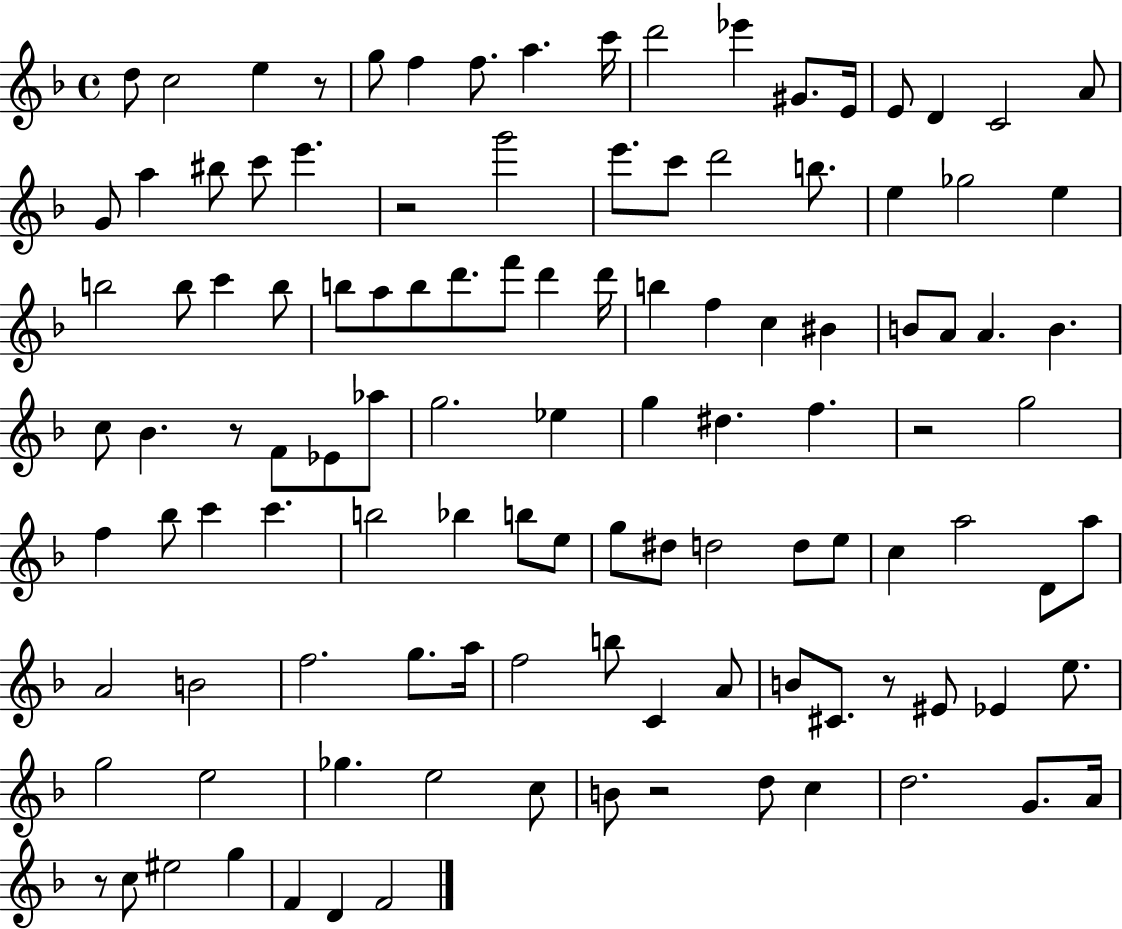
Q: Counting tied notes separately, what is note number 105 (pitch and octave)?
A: F4